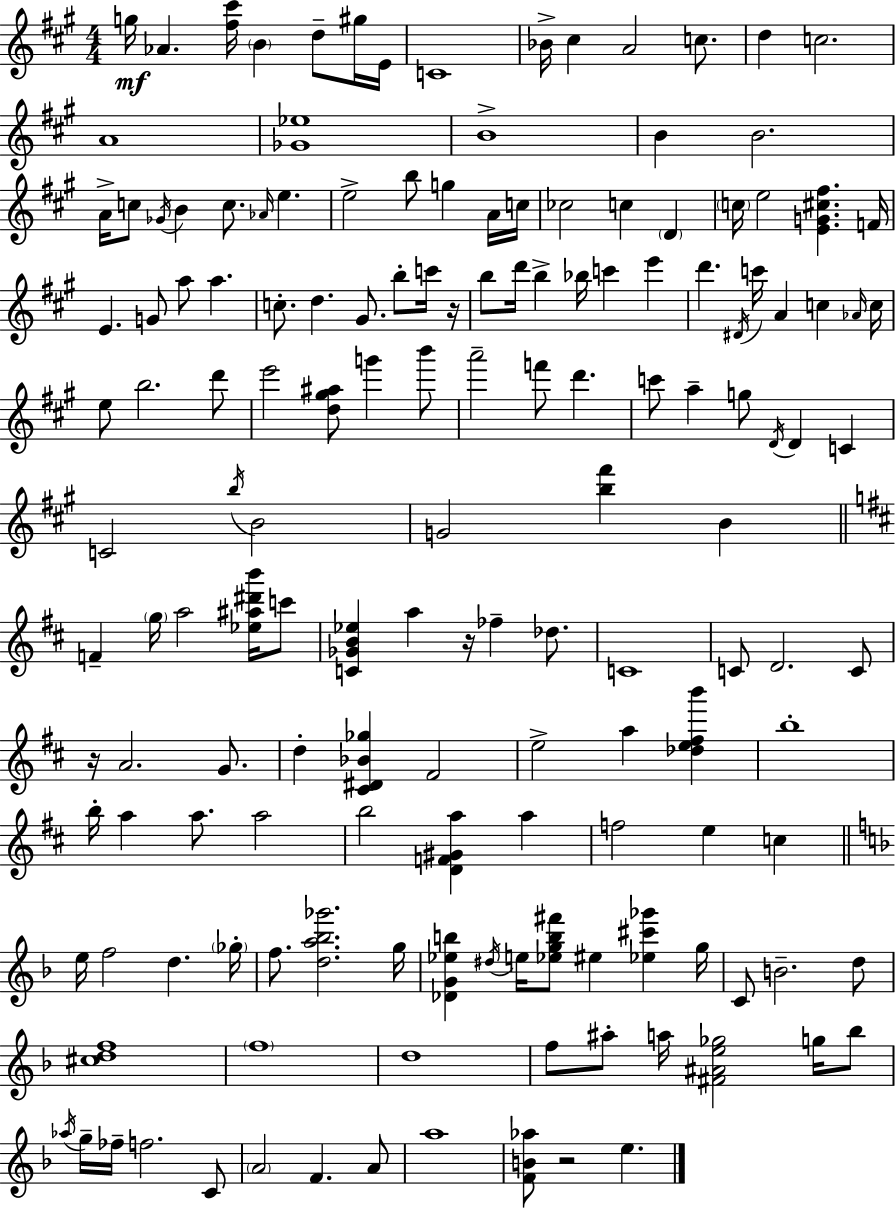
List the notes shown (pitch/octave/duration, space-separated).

G5/s Ab4/q. [F#5,C#6]/s B4/q D5/e G#5/s E4/s C4/w Bb4/s C#5/q A4/h C5/e. D5/q C5/h. A4/w [Gb4,Eb5]/w B4/w B4/q B4/h. A4/s C5/e {Gb4/s} B4/q C5/e. {Ab4/s} E5/q. E5/h B5/e G5/q A4/s C5/s Cb5/h C5/q D4/q C5/s E5/h [E4,G4,C#5,F#5]/q. F4/s E4/q. G4/e A5/e A5/q. C5/e. D5/q. G#4/e. B5/e C6/s R/s B5/e D6/s B5/q Bb5/s C6/q E6/q D6/q. {D#4/s} C6/s A4/q C5/q {Ab4/s} C5/s E5/e B5/h. D6/e E6/h [D5,G#5,A#5]/e G6/q B6/e A6/h F6/e D6/q. C6/e A5/q G5/e {D4/s} D4/q C4/q C4/h {B5/s} B4/h G4/h [B5,F#6]/q B4/q F4/q G5/s A5/h [Eb5,A#5,D#6,B6]/s C6/e [C4,Gb4,B4,Eb5]/q A5/q R/s Fb5/q Db5/e. C4/w C4/e D4/h. C4/e R/s A4/h. G4/e. D5/q [C#4,D#4,Bb4,Gb5]/q F#4/h E5/h A5/q [Db5,E5,F#5,B6]/q B5/w B5/s A5/q A5/e. A5/h B5/h [D4,F4,G#4,A5]/q A5/q F5/h E5/q C5/q E5/s F5/h D5/q. Gb5/s F5/e. [D5,A5,Bb5,Gb6]/h. G5/s [Db4,G4,Eb5,B5]/q {D#5/s} E5/s [Eb5,G5,B5,F#6]/e E#5/q [Eb5,C#6,Gb6]/q G5/s C4/e B4/h. D5/e [C#5,D5,F5]/w F5/w D5/w F5/e A#5/e A5/s [F#4,A#4,E5,Gb5]/h G5/s Bb5/e {Ab5/s} G5/s Fb5/s F5/h. C4/e A4/h F4/q. A4/e A5/w [F4,B4,Ab5]/e R/h E5/q.